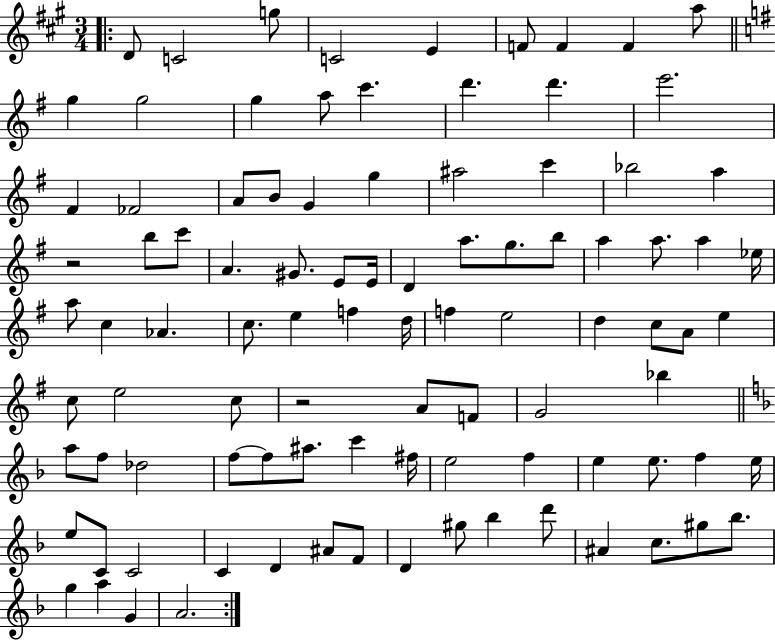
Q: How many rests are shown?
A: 2